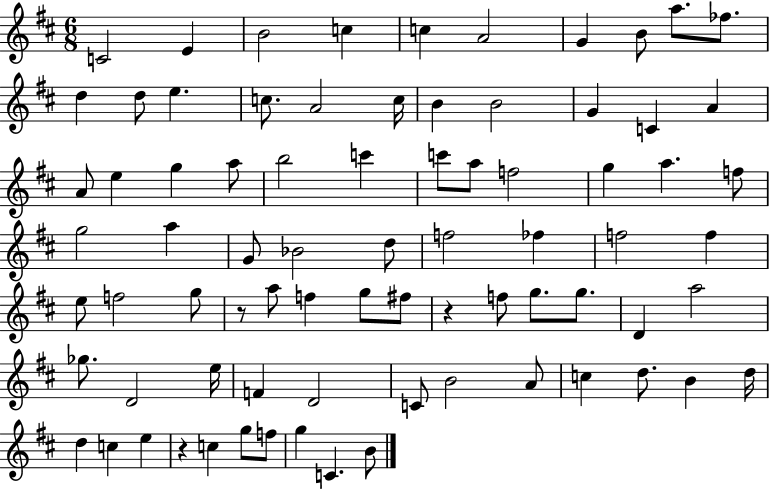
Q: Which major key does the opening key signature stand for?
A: D major